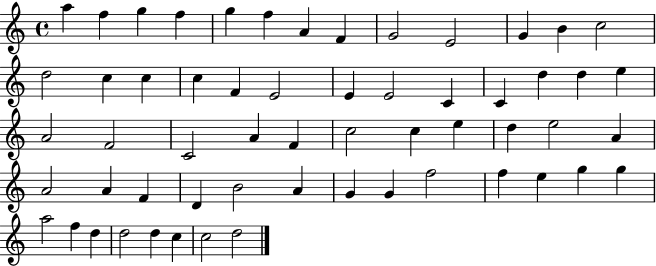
X:1
T:
M:C
L:1/8
K:C
a2 f2 g2 f2 | g2 f2 A2 F2 | G4 E4 | G2 B2 c4 |
d4 c2 c2 | c2 F2 E4 | E2 E4 C2 | C2 d2 d2 e2 |
A4 F4 | C4 A2 F2 | c4 c2 e2 | d2 e4 A2 |
A4 A2 F2 | D2 B4 A2 | G2 G2 f4 | f2 e2 g2 g2 |
a4 f2 d2 | d4 d2 c2 | c4 d4 |]